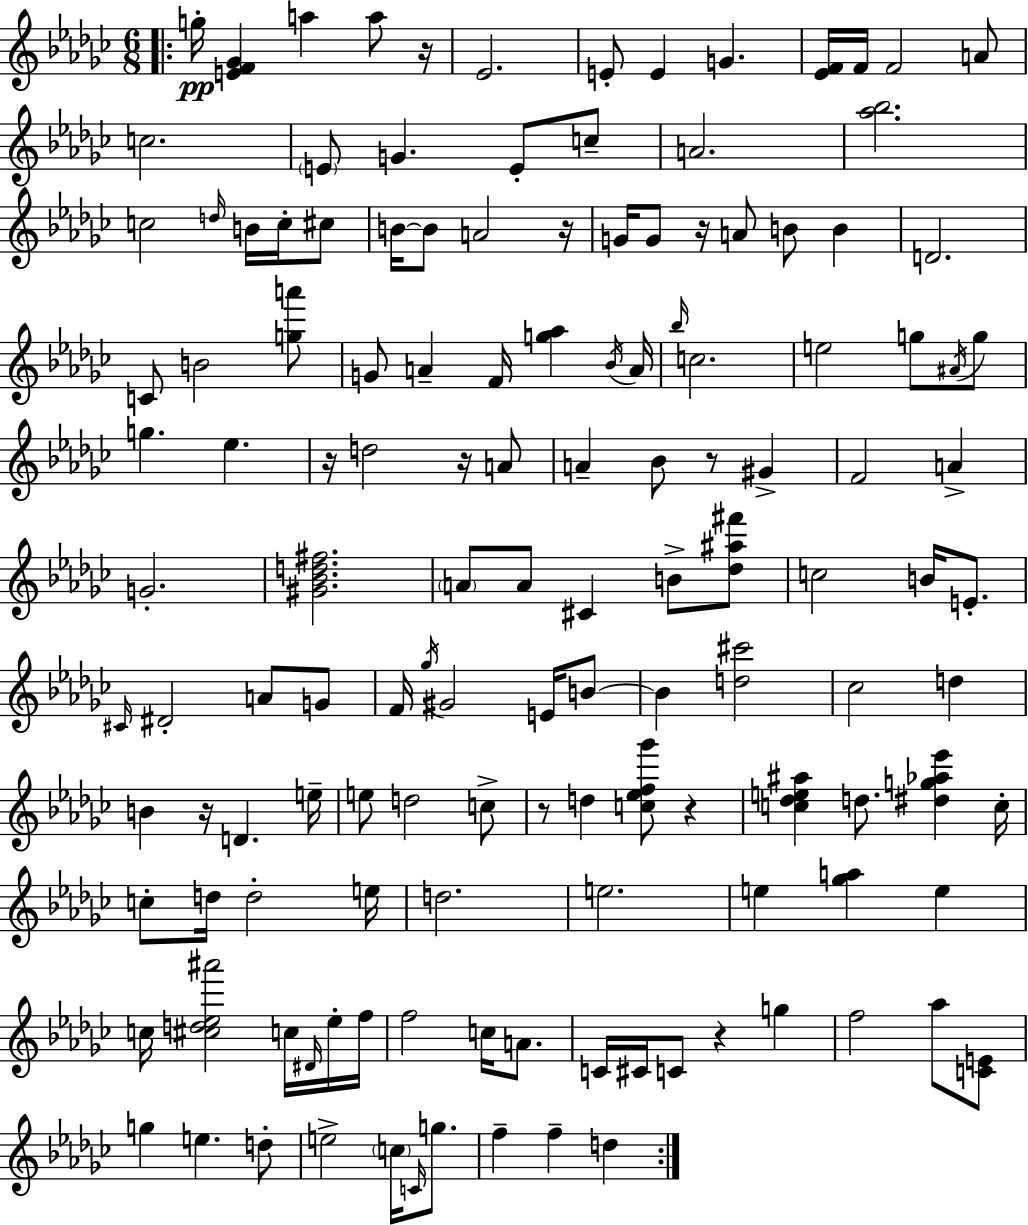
{
  \clef treble
  \numericTimeSignature
  \time 6/8
  \key ees \minor
  \repeat volta 2 { \bar ".|:" g''16-.\pp <e' f' ges'>4 a''4 a''8 r16 | ees'2. | e'8-. e'4 g'4. | <ees' f'>16 f'16 f'2 a'8 | \break c''2. | \parenthesize e'8 g'4. e'8-. c''8-- | a'2. | <aes'' bes''>2. | \break c''2 \grace { d''16 } b'16 c''16-. cis''8 | b'16~ b'8 a'2 r16 | g'16 g'8 r16 a'8 b'8 b'4 | d'2. | \break c'8 b'2 <g'' a'''>8 | g'8 a'4-- f'16 <g'' aes''>4 \acciaccatura { bes'16 } a'16 | \grace { bes''16 } c''2. | e''2 g''8 \acciaccatura { ais'16 } g''8 | \break g''4. ees''4. | r16 d''2 r16 a'8 | a'4-- bes'8 r8 gis'4-> | f'2 a'4-> | \break g'2.-. | <gis' bes' d'' fis''>2. | \parenthesize a'8 a'8 cis'4 b'8-> <des'' ais'' fis'''>8 | c''2 b'16 e'8.-. | \break \grace { cis'16 } dis'2-. a'8 g'8 | f'16 \acciaccatura { ges''16 } gis'2 e'16 b'8~ | b'4 <d'' cis'''>2 | ces''2 d''4 | \break b'4 r16 d'4. e''16-- | e''8 d''2 c''8-> | r8 d''4 <c'' ees'' f'' ges'''>8 r4 | <c'' des'' e'' ais''>4 d''8. <dis'' g'' aes'' ees'''>4 c''16-. | \break c''8-. d''16 d''2-. e''16 | d''2. | e''2. | e''4 <ges'' a''>4 e''4 | \break c''16 <cis'' d'' ees'' ais'''>2 c''16 \grace { dis'16 } ees''16-. f''16 | f''2 c''16 a'8. | c'16 cis'16 c'8 r4 g''4 | f''2 aes''8 <c' e'>8 | \break g''4 e''4. d''8-. | e''2-> \parenthesize c''16 \grace { c'16 } g''8. | f''4-- f''4-- d''4 | }
}